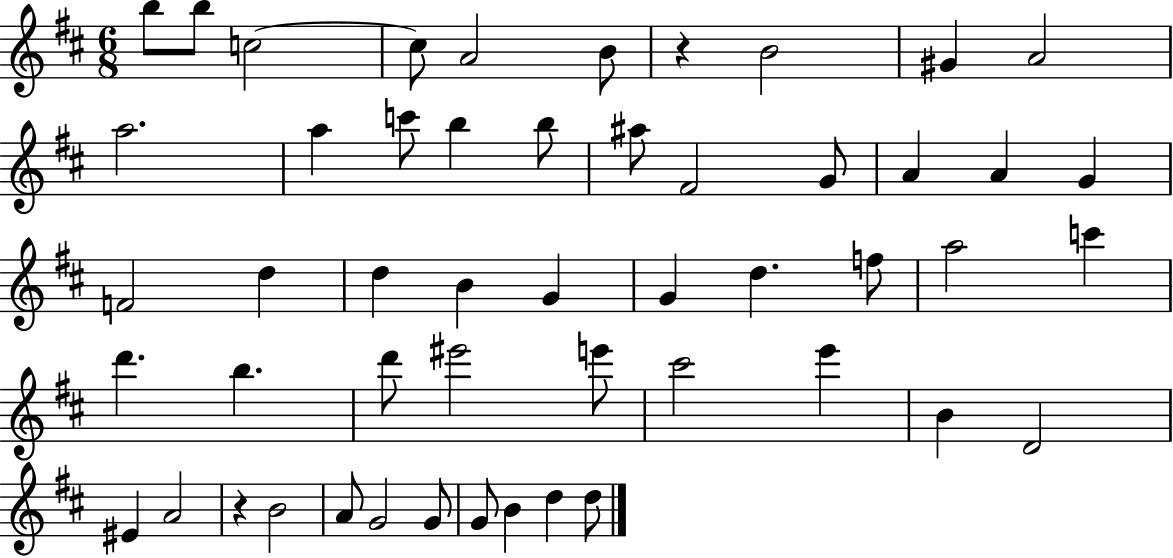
{
  \clef treble
  \numericTimeSignature
  \time 6/8
  \key d \major
  b''8 b''8 c''2~ | c''8 a'2 b'8 | r4 b'2 | gis'4 a'2 | \break a''2. | a''4 c'''8 b''4 b''8 | ais''8 fis'2 g'8 | a'4 a'4 g'4 | \break f'2 d''4 | d''4 b'4 g'4 | g'4 d''4. f''8 | a''2 c'''4 | \break d'''4. b''4. | d'''8 eis'''2 e'''8 | cis'''2 e'''4 | b'4 d'2 | \break eis'4 a'2 | r4 b'2 | a'8 g'2 g'8 | g'8 b'4 d''4 d''8 | \break \bar "|."
}